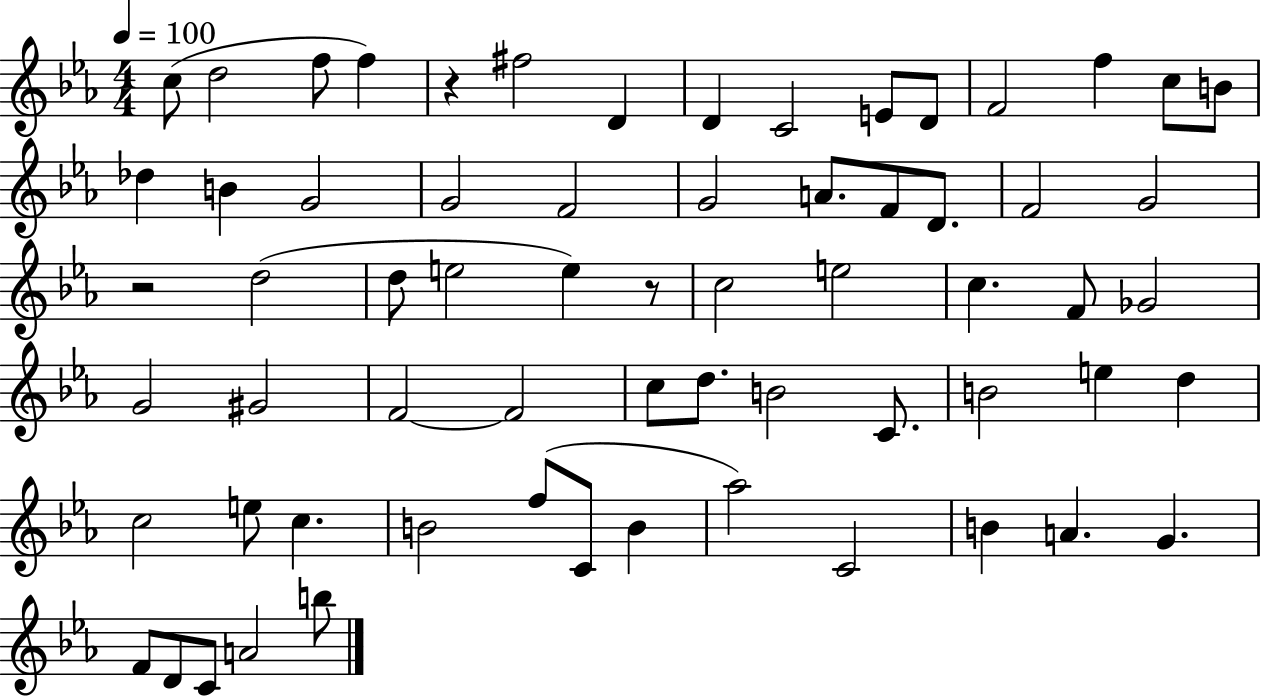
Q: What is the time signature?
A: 4/4